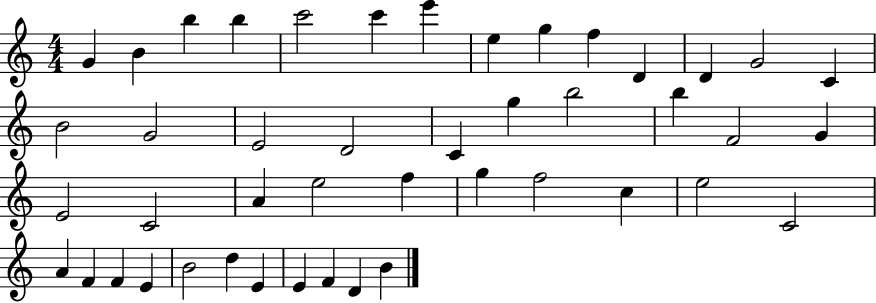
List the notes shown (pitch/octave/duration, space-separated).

G4/q B4/q B5/q B5/q C6/h C6/q E6/q E5/q G5/q F5/q D4/q D4/q G4/h C4/q B4/h G4/h E4/h D4/h C4/q G5/q B5/h B5/q F4/h G4/q E4/h C4/h A4/q E5/h F5/q G5/q F5/h C5/q E5/h C4/h A4/q F4/q F4/q E4/q B4/h D5/q E4/q E4/q F4/q D4/q B4/q